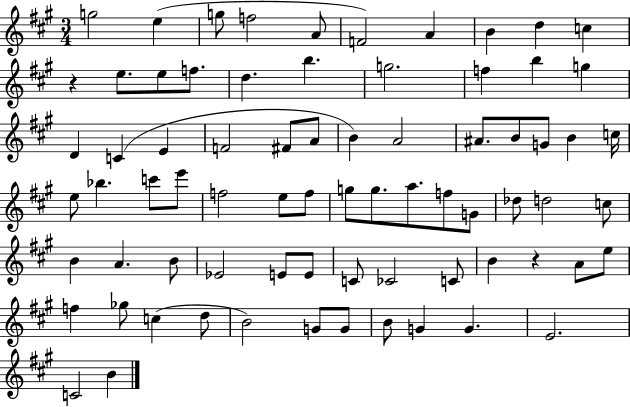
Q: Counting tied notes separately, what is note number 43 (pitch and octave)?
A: F5